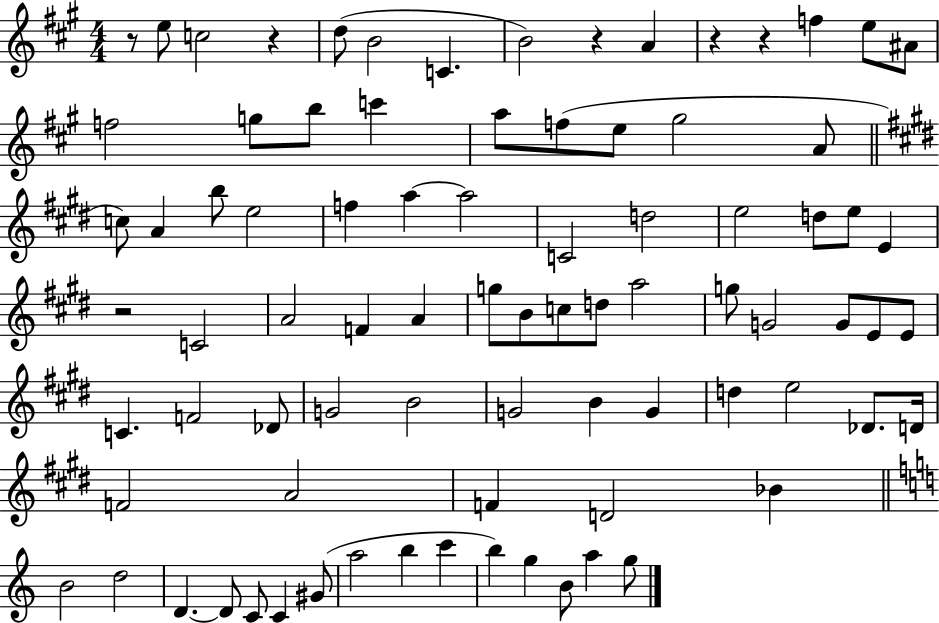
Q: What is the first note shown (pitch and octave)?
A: E5